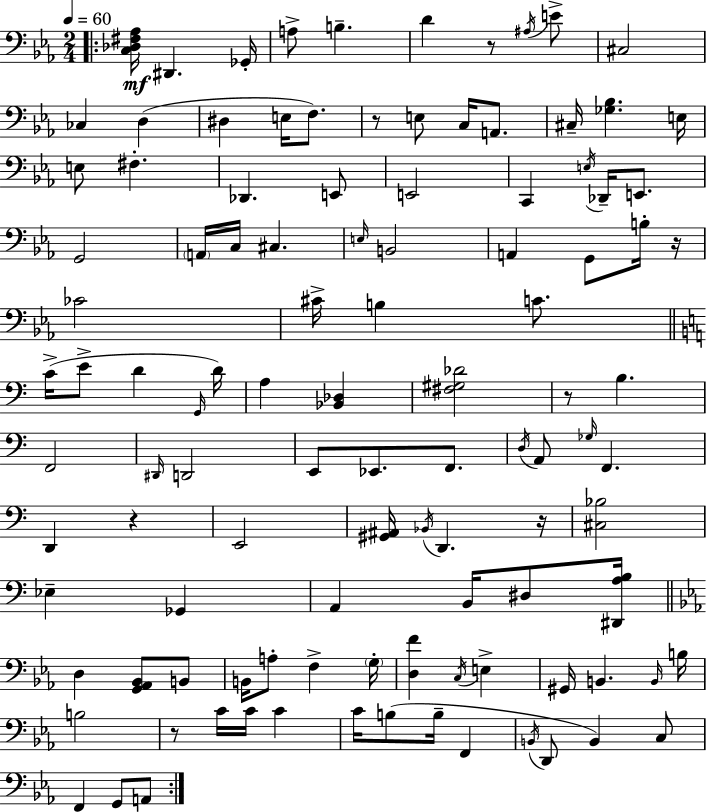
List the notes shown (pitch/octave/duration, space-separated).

[C3,Db3,F#3,Ab3]/s D#2/q. Gb2/s A3/e B3/q. D4/q R/e {A#3/s} E4/e C#3/h Cb3/q D3/q D#3/q E3/s F3/e. R/e E3/e C3/s A2/e. C#3/s [Gb3,Bb3]/q. E3/s E3/e F#3/q. Db2/q. E2/e E2/h C2/q {E3/s} Db2/s E2/e. G2/h A2/s C3/s C#3/q. {E3/s} B2/h A2/q G2/e B3/s R/s Cb4/h C#4/s B3/q C4/e. C4/s E4/e D4/q {G2/s} D4/s A3/q [Bb2,Db3]/q [F#3,G#3,Db4]/h R/e B3/q. F2/h {D#2/s} D2/h E2/e Eb2/e. F2/e. {D3/s} A2/e {Gb3/s} F2/q. D2/q R/q E2/h [G#2,A#2]/s {Bb2/s} D2/q. R/s [C#3,Bb3]/h Eb3/q Gb2/q A2/q B2/s D#3/e [D#2,A3,B3]/s D3/q [G2,Ab2,Bb2]/e B2/e B2/s A3/e F3/q G3/s [D3,F4]/q {C3/s} E3/q G#2/s B2/q. {B2/s} B3/s B3/h R/e C4/s C4/s C4/q C4/s B3/e B3/s F2/q {B2/s} D2/e B2/q C3/e F2/q G2/e A2/e